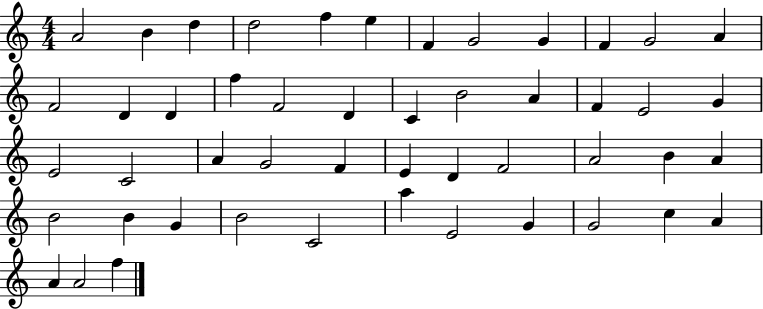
{
  \clef treble
  \numericTimeSignature
  \time 4/4
  \key c \major
  a'2 b'4 d''4 | d''2 f''4 e''4 | f'4 g'2 g'4 | f'4 g'2 a'4 | \break f'2 d'4 d'4 | f''4 f'2 d'4 | c'4 b'2 a'4 | f'4 e'2 g'4 | \break e'2 c'2 | a'4 g'2 f'4 | e'4 d'4 f'2 | a'2 b'4 a'4 | \break b'2 b'4 g'4 | b'2 c'2 | a''4 e'2 g'4 | g'2 c''4 a'4 | \break a'4 a'2 f''4 | \bar "|."
}